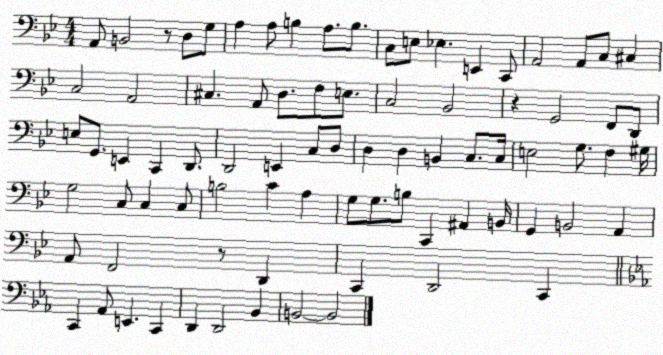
X:1
T:
M:4/4
L:1/8
K:Bb clef=bass
A,, =B,,4 z D, G, | A,2 A, =B,2 A,3/2 =B,3/2 | C, =E, _E,3 =E,,2 C,, | A,,4 A,, C, ^C,2 |
C,4 A,,4 | ^C,3 A,, D,3/2 F, =E,3/2 | C,4 B,,4 | z2 G,,4 F,, D,, |
=E, G,,3/2 =E,,2 C,,2 D,,3/2 | D,,4 =E,,2 C, D, | D,2 D,2 =B,,2 C,3/2 C,/2 | =E,4 G,3/2 F,2 ^G,/2 |
G,4 C, C,2 C, | =B,4 C2 A,2 | G, G,3/2 =B, C,,2 ^A,,2 =B,,/2 | G,,2 =B,,4 A,,2 |
A,, F,,4 z D,,2 | C,,2 D,,4 C,,2 ||
K:Eb clef=bass
C,,2 A,, =E,,3 C,,2 | D,,2 D,,4 B,,2 | =B,,4- =B,,4 |]